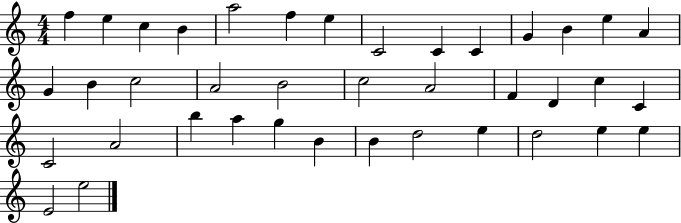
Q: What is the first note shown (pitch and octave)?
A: F5